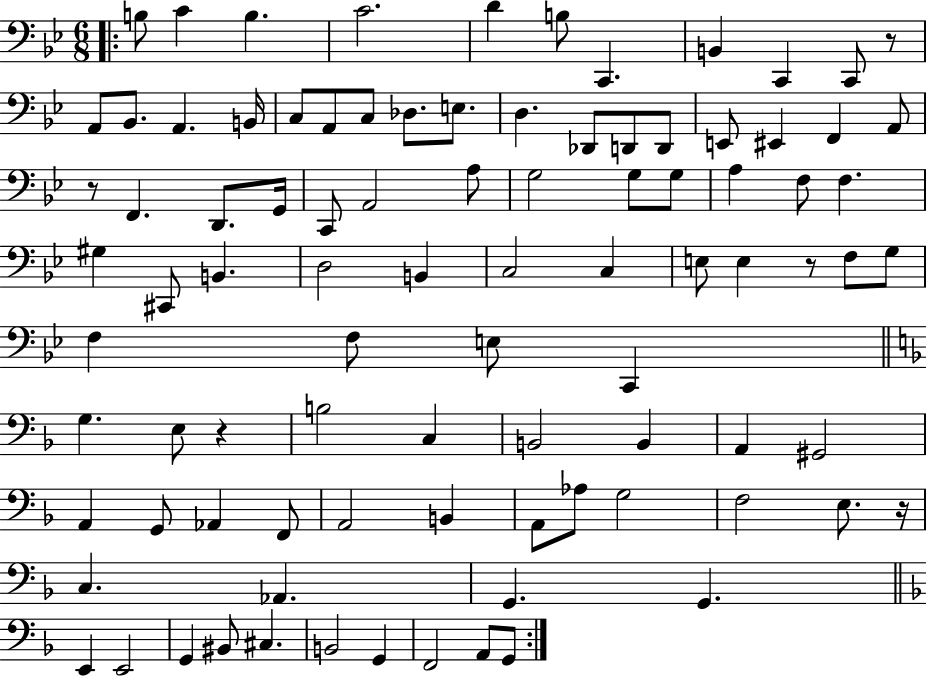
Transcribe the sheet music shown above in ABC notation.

X:1
T:
M:6/8
L:1/8
K:Bb clef=bass
|: =B, C2 =B,3 | C6 | D2 =B, C,,3 | =B,,2 C,,2 C,, z |
A,, B,,3/2 A,,3 =B,,/2 | C, A,, C, _D,3/2 =E,3/2 | D,3 _D,, =D,, =D,, | =E,, ^E,,2 F,,2 A,, |
z F,,3 D,,3/2 G,,/2 | C,, A,,4 A, | G,4 G, G, | A,2 F, F,3 |
^G,2 ^C,, =B,,3 | D,4 =B,,2 | C,4 C,2 | =E, =E,2 z F, G, |
F,2 F, =E, C,,2 ||
K:Dm clef=bass
G,3 E, z2 | =B,4 C,2 | =B,,4 =B,,2 | A,,2 ^G,,4 |
A,,2 G,, _A,,2 F,, | A,,4 =B,,2 | A,, _A, G,4 | F,4 E,3/2 z/2 |
C,3 _A,,3 | G,,3 G,,3 ||
K:Dm clef=bass
E,,2 E,,4 | G,,2 ^B,, ^C,3 | =B,,4 G,,2 | F,,4 A,, G,, :|